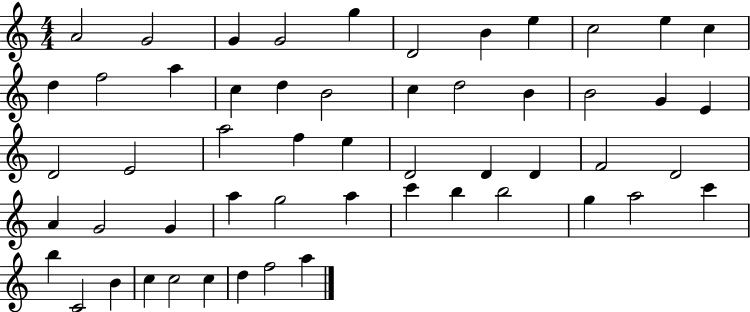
X:1
T:
M:4/4
L:1/8
K:C
A4 G4 | G2 G4 g2 | D4 B2 e2 | c4 e2 c2 |
d2 f4 a2 | c2 d2 B4 | c2 d4 B2 | B4 G2 E2 |
D4 E4 | a4 f2 e2 | D4 D2 D2 | F4 D4 |
A2 G4 G2 | a2 g4 a2 | c'2 b2 b4 | g2 a4 c'2 |
b2 C4 B2 | c2 c4 c2 | d2 f4 a2 |]